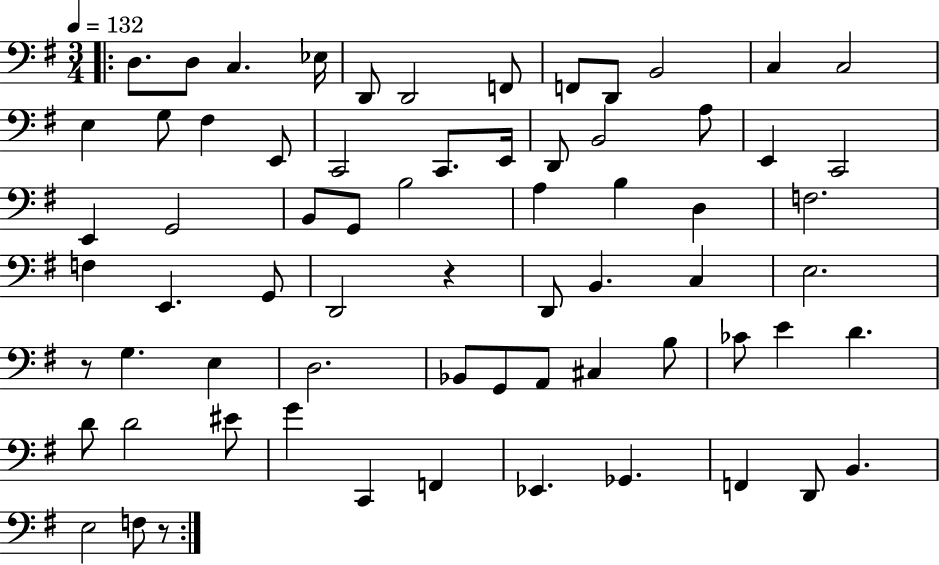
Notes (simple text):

D3/e. D3/e C3/q. Eb3/s D2/e D2/h F2/e F2/e D2/e B2/h C3/q C3/h E3/q G3/e F#3/q E2/e C2/h C2/e. E2/s D2/e B2/h A3/e E2/q C2/h E2/q G2/h B2/e G2/e B3/h A3/q B3/q D3/q F3/h. F3/q E2/q. G2/e D2/h R/q D2/e B2/q. C3/q E3/h. R/e G3/q. E3/q D3/h. Bb2/e G2/e A2/e C#3/q B3/e Cb4/e E4/q D4/q. D4/e D4/h E#4/e G4/q C2/q F2/q Eb2/q. Gb2/q. F2/q D2/e B2/q. E3/h F3/e R/e